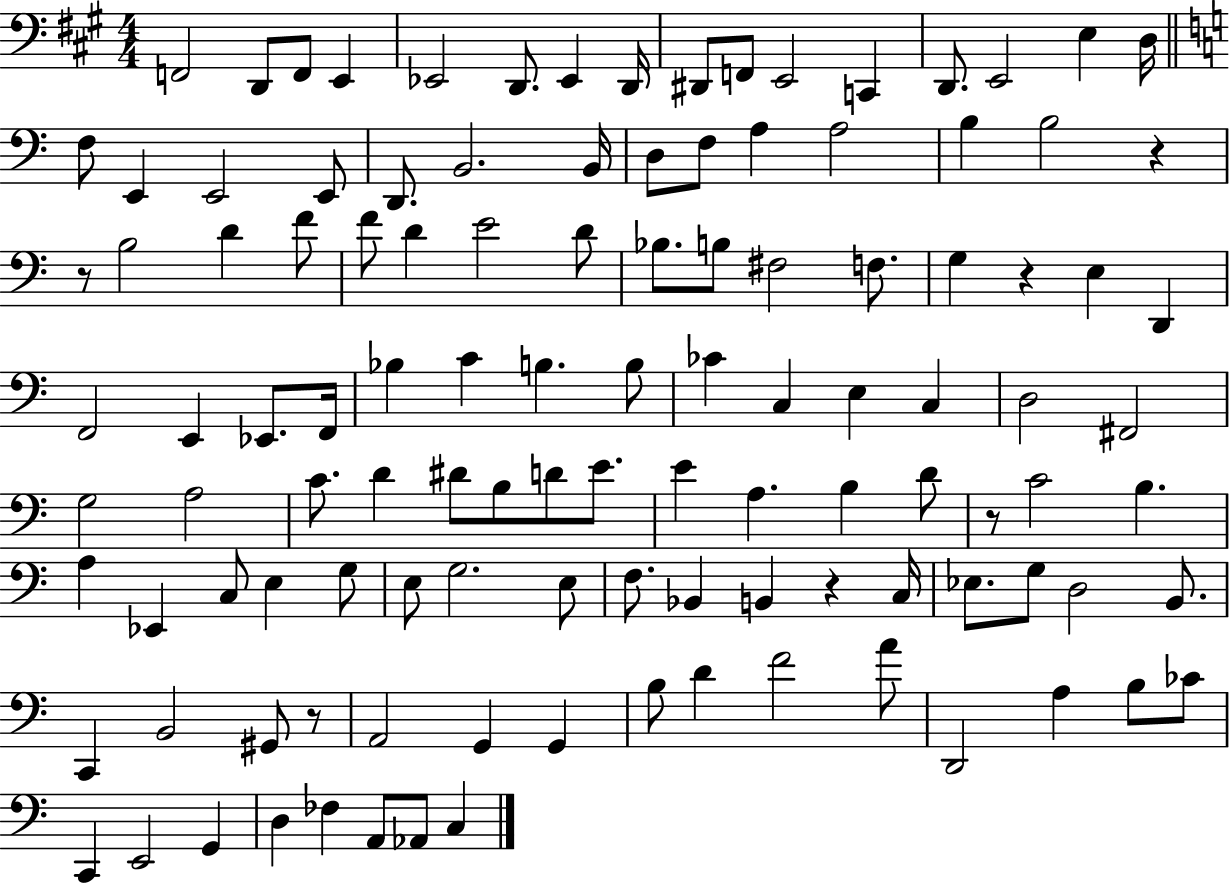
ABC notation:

X:1
T:
M:4/4
L:1/8
K:A clef=bass
=F,,4 D,, =F,, E,,2 | _E,,4 D,,3/2 _E,,2 D,,/2 | ^D,, =F,, E,,4 =C,,2 | D,,3/2 E,,4 E,2 D,/2 ||
K:Am clef=bass
F, E,,2 E,,4 E,, | D,,3/2 B,,6 B,,/2 | D, F, A,2 A,4 | B,2 B,4 z2 |
z B,4 D2 F | F D2 E4 D | _B,3/2 =B, ^F,4 =F,3/2 | G,2 z2 E,2 D,,2 |
F,,4 E,,2 _E,,3/2 F,,/2 | _B,2 C2 =B,3 =B, | _C2 =C,2 E,2 =C,2 | D,4 ^F,,4 |
G,4 A,4 | C3/2 D2 ^D B, =D E3/2 | E2 A,3 B,2 D | z C4 B,3 |
A,2 _E,,2 C, =E,2 G, | E, G,6 E, | F,3/2 _B,,2 =B,,2 z2 C,/2 | _E,3/2 G, D,4 B,,3/2 |
C,,2 B,,4 ^G,, z | A,,4 G,,2 G,,2 | B, D2 F4 A | D,,4 A,2 B, _C |
C,,2 E,,4 G,,2 | D,2 _F,2 A,, _A,, C,2 |]